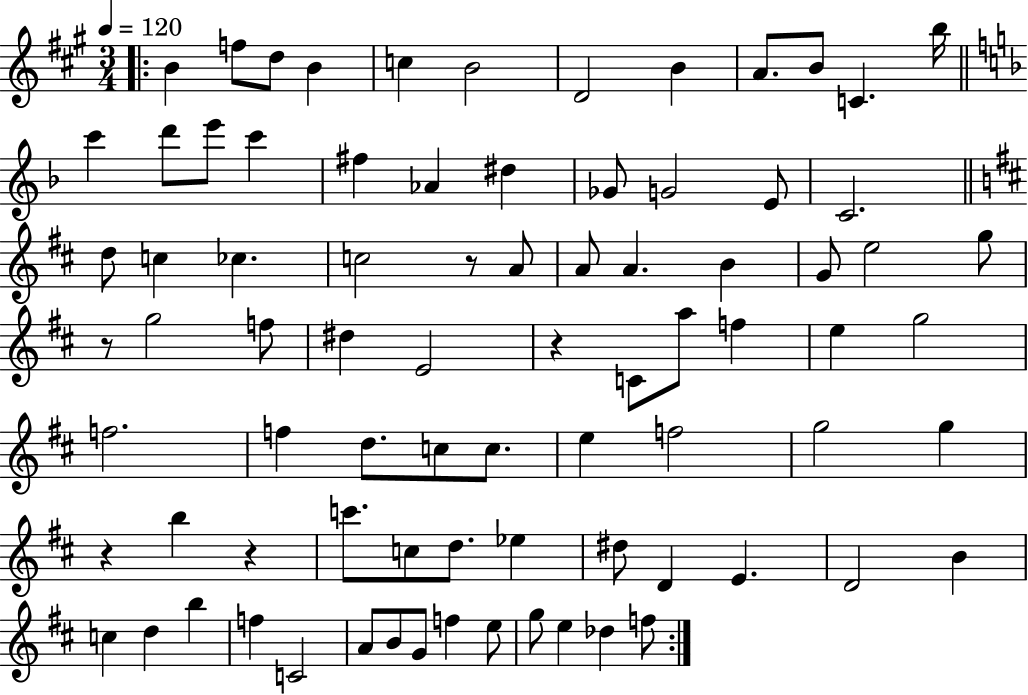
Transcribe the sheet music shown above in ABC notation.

X:1
T:
M:3/4
L:1/8
Q:1/4=120
K:A
|: B2 =f d B2 | =c2 B4 | D4 B2 | A3/2 B =C3 b/2 ||
K:F
c'2 d' e' c'2 | ^f2 _A2 ^d2 | _G =G4 E | C6 ||
K:D
d =c2 _c3 | =c4 z A | A A3 B2 | G e4 g |
z g4 =f | ^d2 E4 | z2 =C a =f2 | e2 g4 |
=f6 | =f2 d3/2 =c =c3/2 | e2 =f4 | g4 g2 |
z2 b2 z2 | =c'3/2 =c d3/2 _e2 | ^d =D2 E3 | D4 B2 |
=c2 d2 b2 | =f2 =C4 | A B G =f2 e | g e2 _d2 =f :|